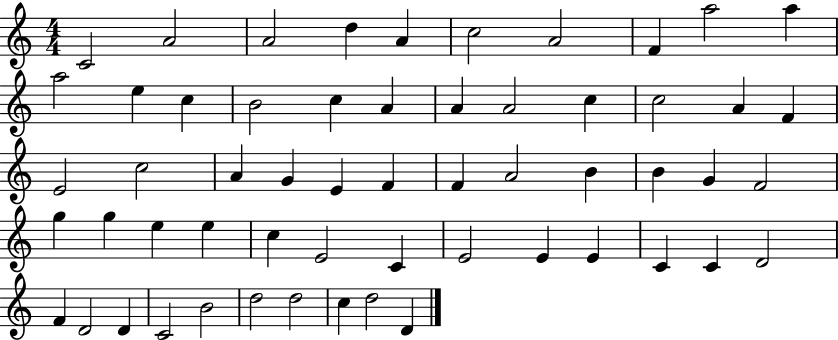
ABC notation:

X:1
T:
M:4/4
L:1/8
K:C
C4 A4 | A4 d2 A2 | c4 A4 | F2 a4 a2 |
a4 e2 c2 | B4 c2 A2 | A2 A4 c2 | c4 A2 F2 |
E4 c4 | A2 G2 E2 F2 | F2 A4 B2 | B2 G2 F4 |
g2 g2 e2 e2 | c2 E4 C2 | E4 E2 E2 | C2 C2 D4 |
F2 D4 D2 | C4 B4 | d4 d4 | c2 d4 D2 |]